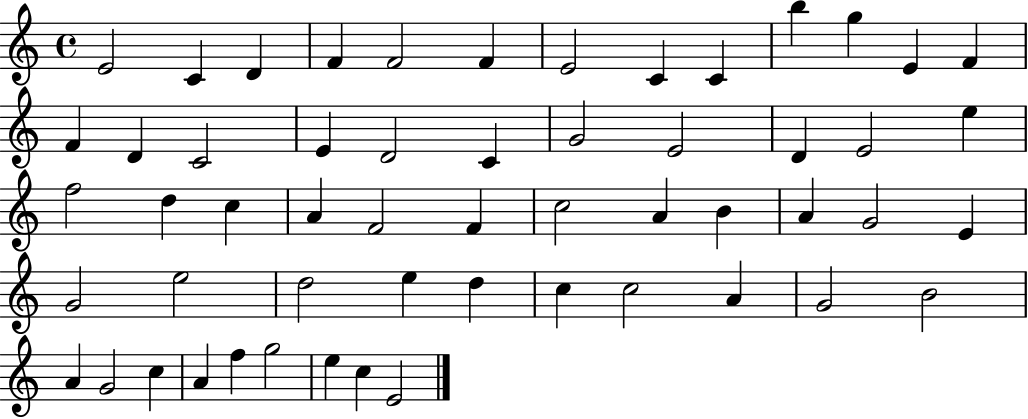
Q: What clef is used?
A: treble